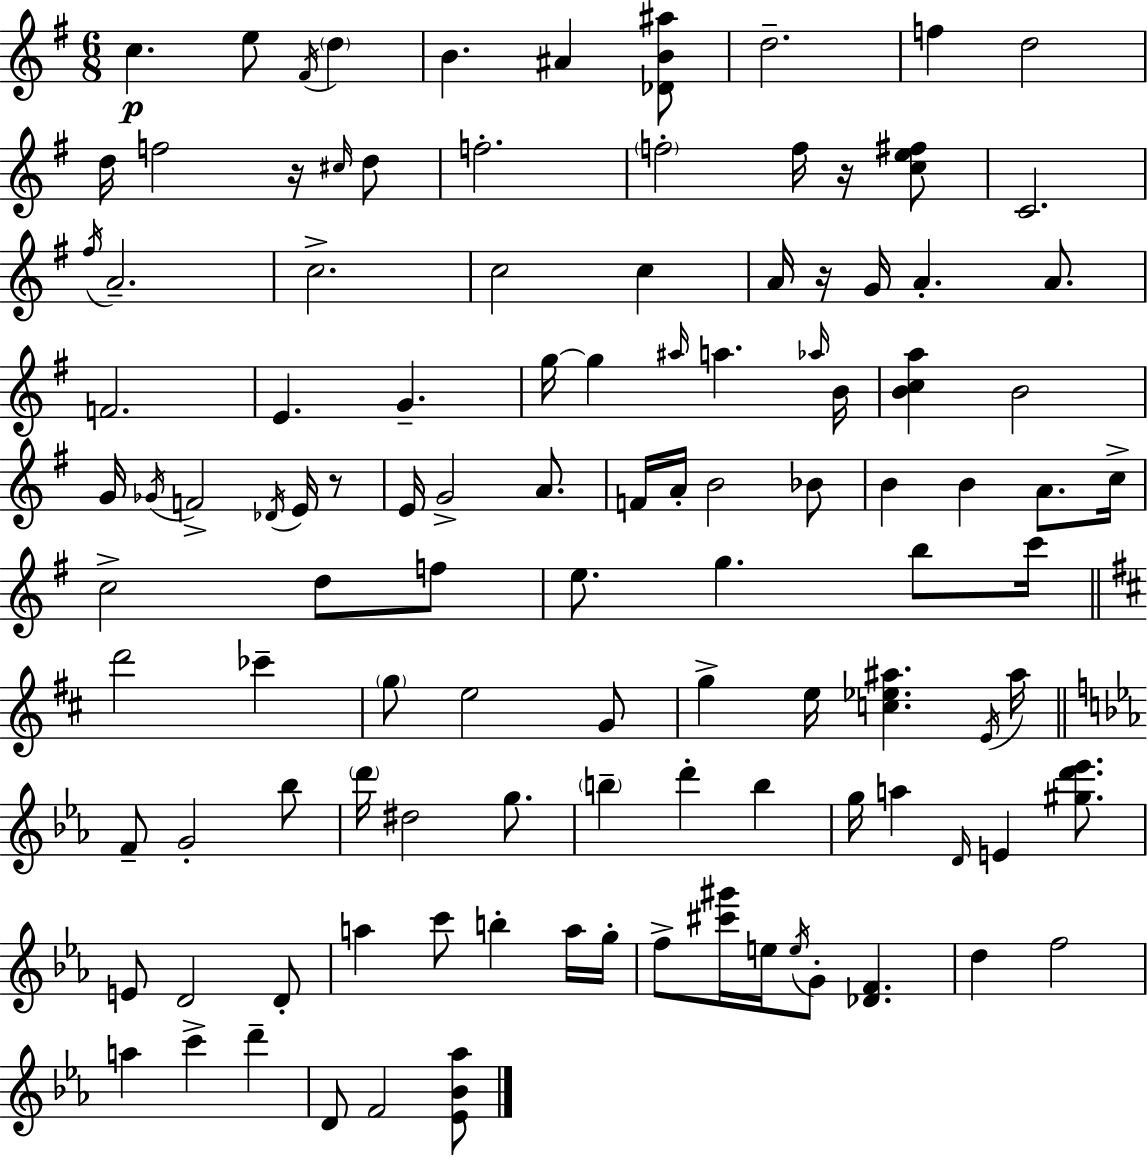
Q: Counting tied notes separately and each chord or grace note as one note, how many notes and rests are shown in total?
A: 112